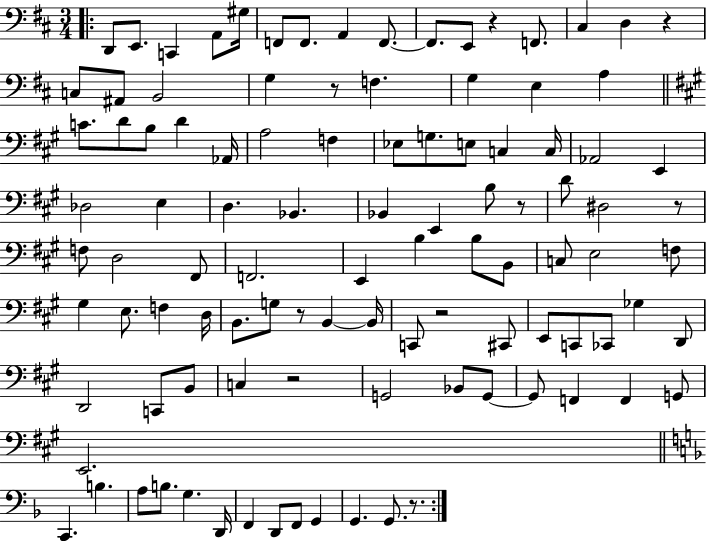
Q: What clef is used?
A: bass